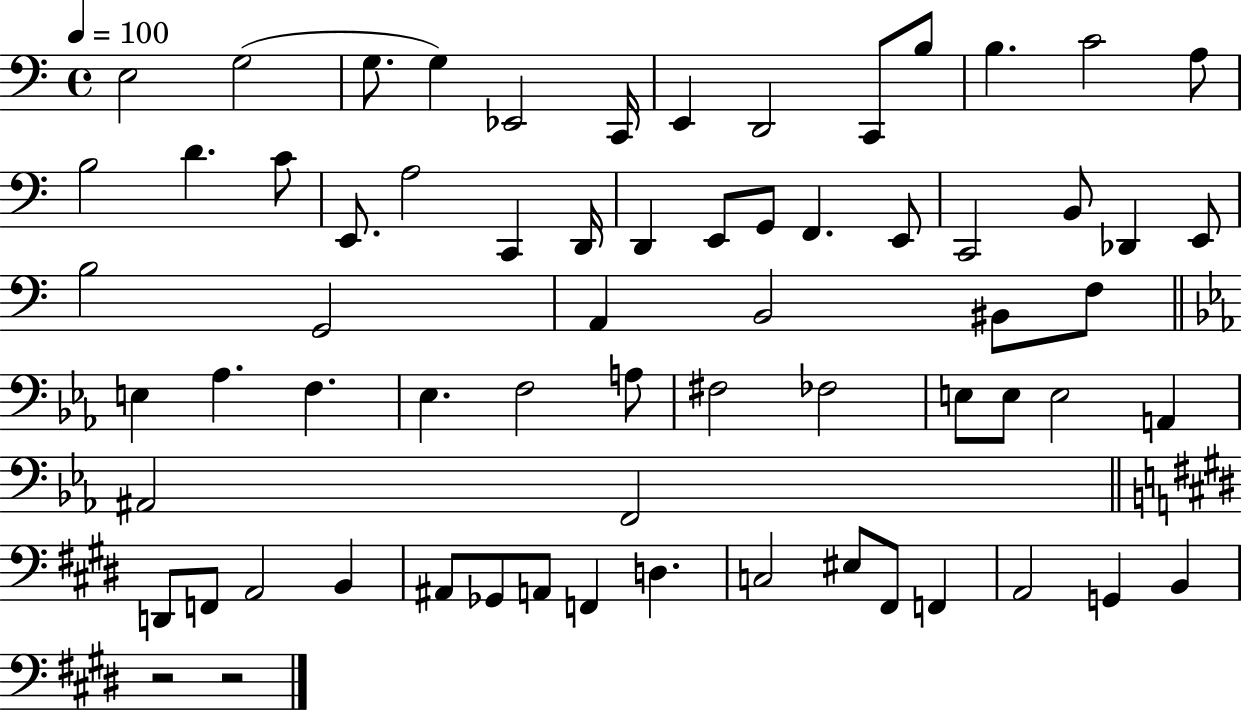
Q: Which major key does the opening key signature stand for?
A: C major